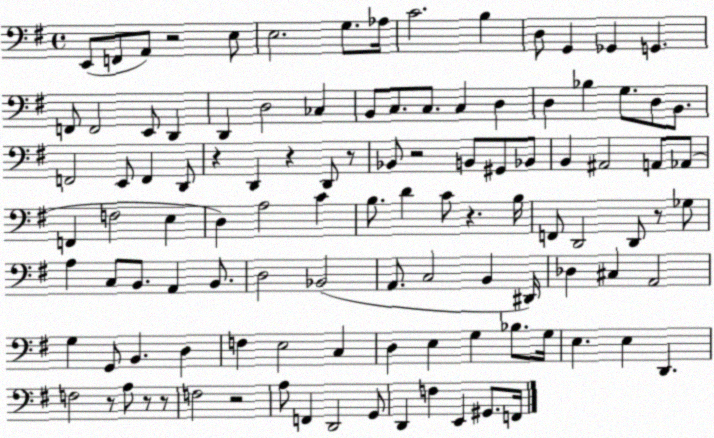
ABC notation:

X:1
T:
M:C
L:1/8
K:G clef=bass
(E,, =F,, A,,) z4 E, | E,6 G,3/2 _A,/2 | C6 B,2 | D, G,,2 _G,,2 =G,,3 |
=F,, =F,,4 E,, D,,2 | D,,2 D,4 _C,2 | B,, C,3/2 C,3/2 C,2 D,2 | D,2 _B,2 G,3/2 D, =B,,3/2 |
=F,,4 E,, =F,,2 D,, | z2 D,,2 z2 D,, z | _B,, z4 =B,, ^G,, _B,, | B,,2 ^A,,4 =A,, (_A,, |
=F,,2 =F,4 E,2 | D,2) A,4 C2 | B,3/2 D2 C z3 B,/2 | =F,, D,,4 D,, z _G, |
A,2 C, B,,3/2 A,,2 B,,3/2 | D,4 (_B,,4 | A,,3/2 C,4 B,,2 ^D,,/2) | _D,2 ^C,2 A,,4 |
G,2 G,, B,,3 D,2 | =F,2 E,4 C,2 | D,2 E,2 G,2 _B,3/2 G,/2 | E,3 E,2 D,,3 |
=F,4 z A, z z | =F,4 z4 | A, =F,,2 D,,4 G,, | D,,2 =F,2 E,,2 ^G,,3/2 =F,,/2 |]